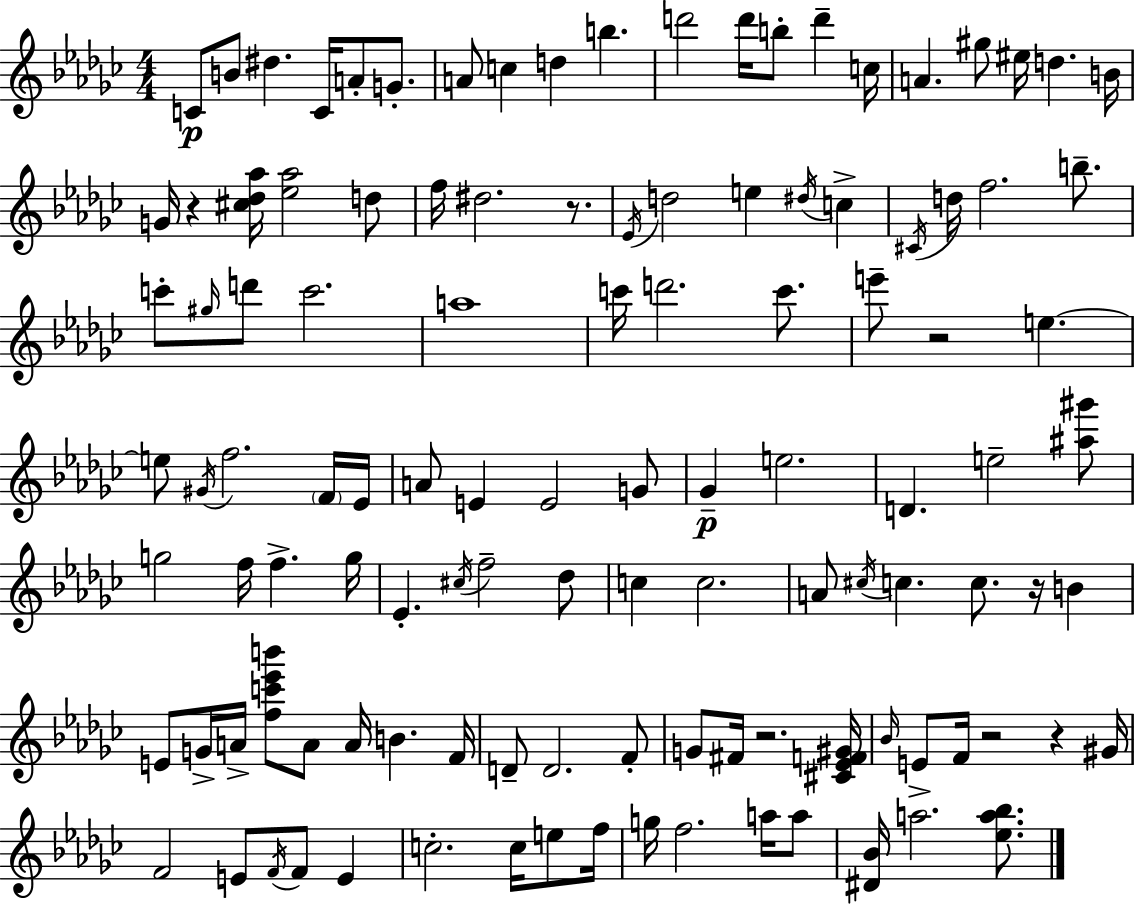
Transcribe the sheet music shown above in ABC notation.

X:1
T:
M:4/4
L:1/8
K:Ebm
!p!=C =B ^d3 =C/2 .=A .=G3/2 | =A =c2 =d2 =b3 | =d'4 =d'/2 .=b !tenuto!=d'2 =c/2 | =A3 ^g ^e/2 =d3 =B/2 |
=G/2 z2 [^cda]/2 [ea]4 =d | f/2 ^d6 z3/2 | {/E/2} =d4 =e2 {/^d/2} !accent!=c2 | {/^C/2} =d/2 f6 !tenuto!=b3/2 |
.=c' {^g/2} =d' =c'6 | =a8 | =c'/2 =d'6 =c'3/2 | !tenuto!=e' z4 =e3- |
=e {/^G/2} f6 F/2 _E/2 | =A =E2 =E4 =G | !p!!tenuto!G2 =e6 | =D3 !tenuto!=e4 [^a^g'] |
=g4 f/2 !accent!f3 =g/2 | .E3 {/^c/2} !tenuto!f4 d | =c2 =c6 | =A {/^c/2} =c3 =c3/2 z/2 =B2 |
=E !accent!=G/2 !accent!=A/2 [f=c'_e'=b'] =A =A/2 =B3 F/2 | !tenuto!=D =D6 .F | =G ^F/2 z6 [^CE=F^G]/2 | {B/2} !accent!=E F/2 z4 z2 ^G/2 |
F4 =E {/F/2} F =E2 | .=c6 =c/2 =e f/2 | =g/2 f6 =a/2 =a | [^DB]/2 =a6 [e=ab]3/2 |]